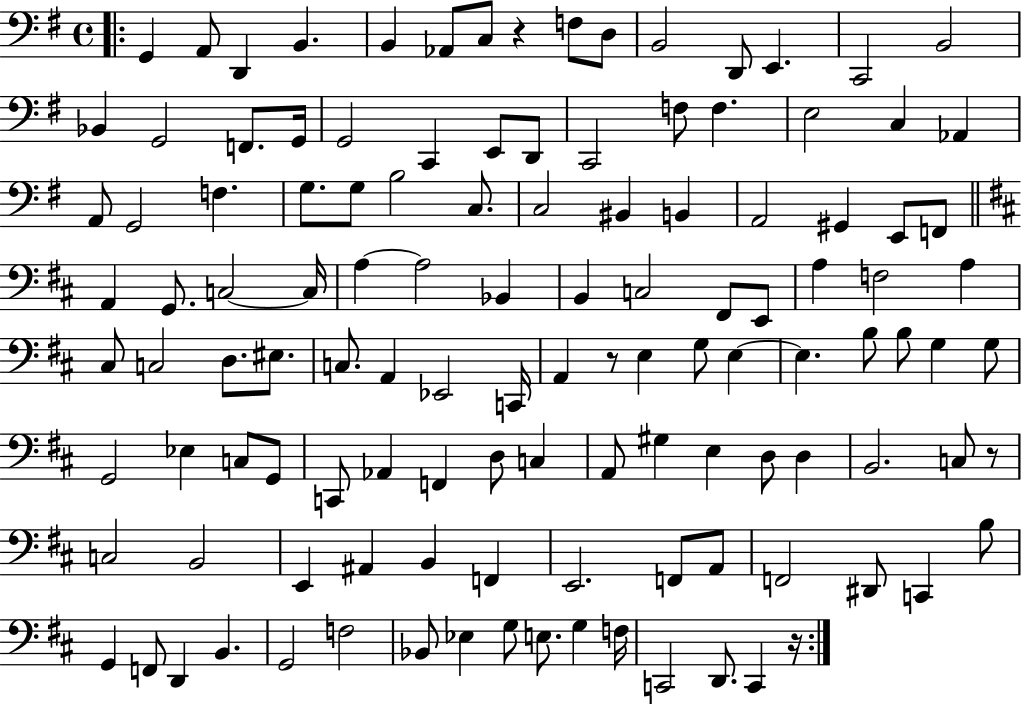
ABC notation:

X:1
T:
M:C
L:1/8
K:G clef=bass
|: G,,2 A,, D,,2 B,,3 | B,,2 _A,, C, z2 =F, D, | B,,4 D,, E,,3 | C,,4 B,,4 |
_B,,2 G,,4 =F,,3/2 G,,/2 | G,,4 C,,2 E,, D,, | C,,4 =F, =F,3 | E,4 C,2 _A,,2 |
A,, G,,4 =F,3 | G,3/2 G, B,4 C,3/2 | C,4 ^B,,2 =B,,2 | A,,4 ^G,,2 E,, =F,, ||
K:Bm clef=bass
A,,2 G,,3/2 =C,4- =C,/2 | A,2- A,4 _B,,2 | B,,2 =C,4 F,, E,, | A,2 =F,4 A,2 |
C, =C,4 D,3/2 ^E,3/2 | =C,3/2 A,,2 _E,,4 =C,,/2 | A,,2 z E,2 G, E,2- | E,3 B, B, G,2 G, |
G,,4 _E,2 =C, G,, | =C,, _A,,2 =F,,2 D, =C,2 | A,, ^G,2 E,2 D, D,2 | B,,6 =C, z |
=C,4 B,,4 | E,,2 ^A,,2 B,,2 =F,,2 | E,,6 =F,, A,, | =F,,4 ^D,, =C,,2 B, |
G,,2 =F,, D,,2 B,,3 | G,,4 =F,4 | _B,, _E,2 G, =E,3/2 G,2 =F,/2 | =C,,4 D,,3/2 =C,,2 z/2 :|